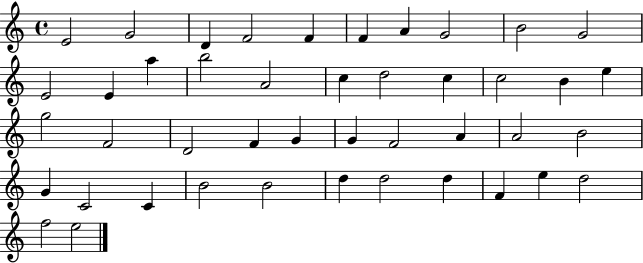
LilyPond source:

{
  \clef treble
  \time 4/4
  \defaultTimeSignature
  \key c \major
  e'2 g'2 | d'4 f'2 f'4 | f'4 a'4 g'2 | b'2 g'2 | \break e'2 e'4 a''4 | b''2 a'2 | c''4 d''2 c''4 | c''2 b'4 e''4 | \break g''2 f'2 | d'2 f'4 g'4 | g'4 f'2 a'4 | a'2 b'2 | \break g'4 c'2 c'4 | b'2 b'2 | d''4 d''2 d''4 | f'4 e''4 d''2 | \break f''2 e''2 | \bar "|."
}